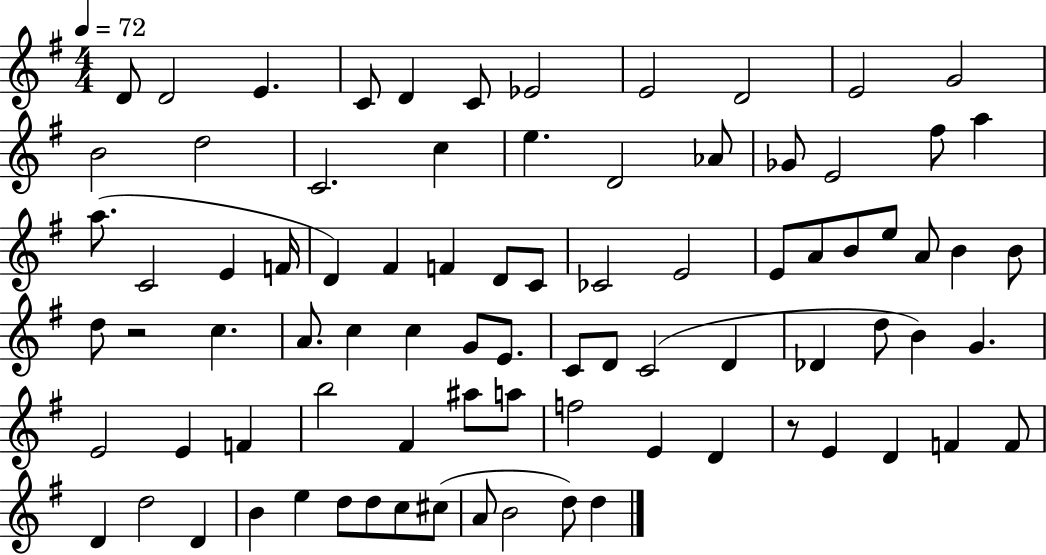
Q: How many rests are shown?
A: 2